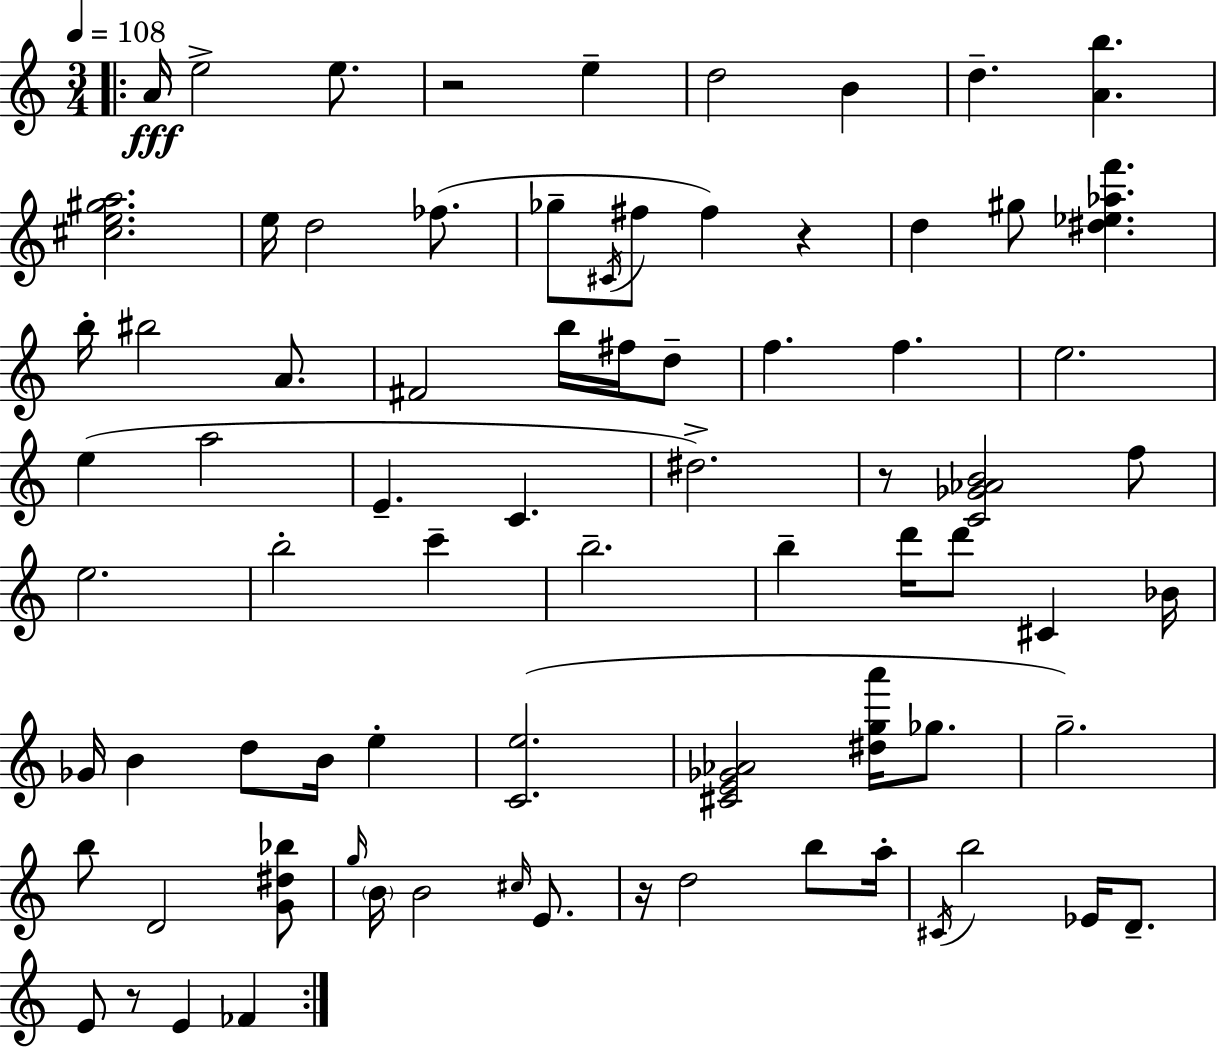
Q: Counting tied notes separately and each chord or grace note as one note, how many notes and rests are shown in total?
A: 78